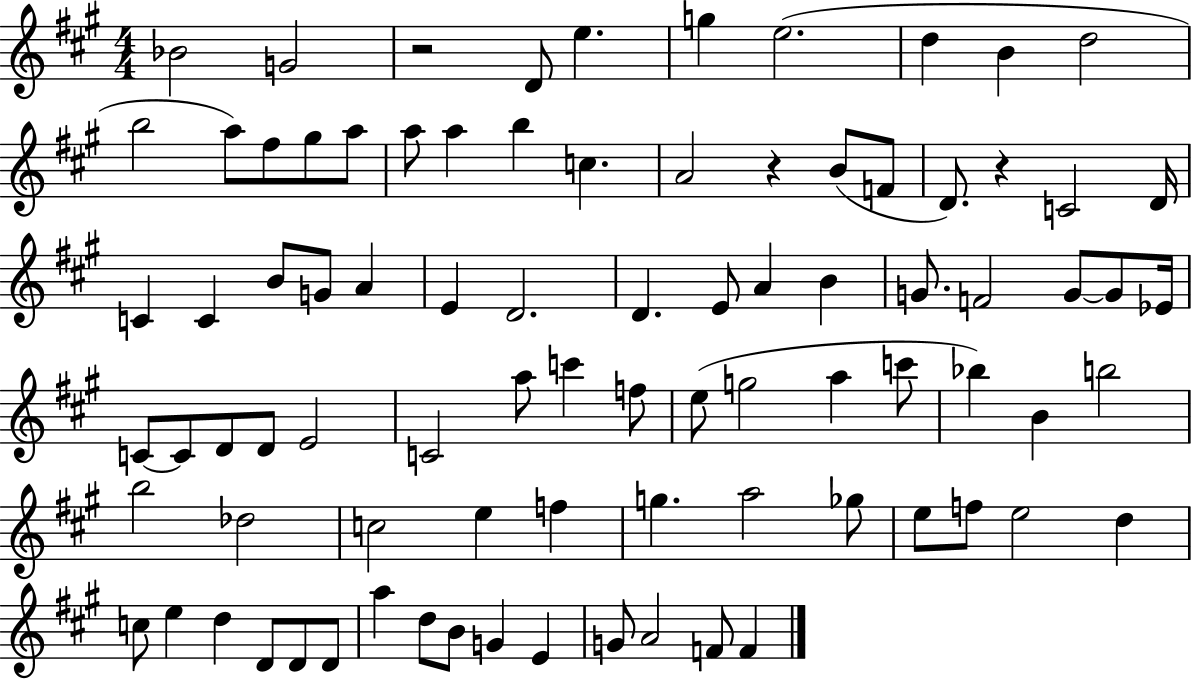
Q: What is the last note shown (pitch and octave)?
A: F4